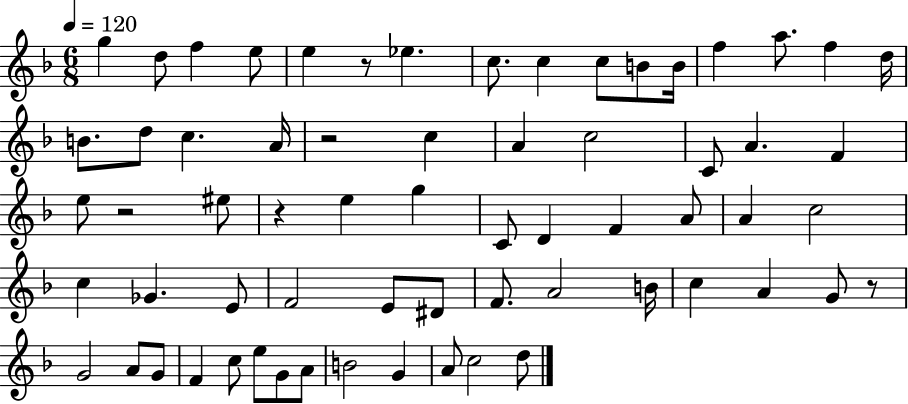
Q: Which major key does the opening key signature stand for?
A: F major